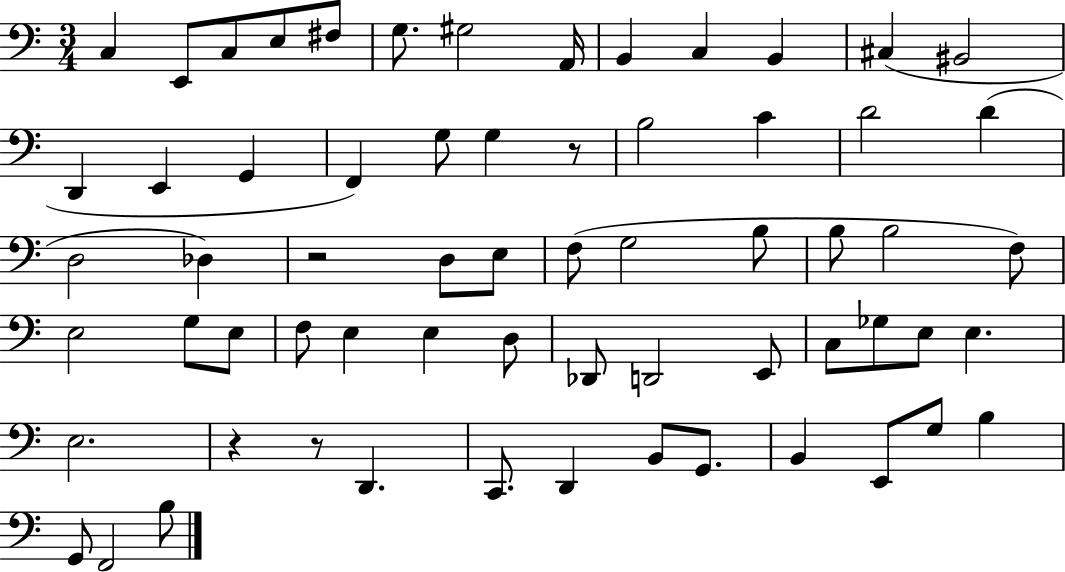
{
  \clef bass
  \numericTimeSignature
  \time 3/4
  \key c \major
  c4 e,8 c8 e8 fis8 | g8. gis2 a,16 | b,4 c4 b,4 | cis4( bis,2 | \break d,4 e,4 g,4 | f,4) g8 g4 r8 | b2 c'4 | d'2 d'4( | \break d2 des4) | r2 d8 e8 | f8( g2 b8 | b8 b2 f8) | \break e2 g8 e8 | f8 e4 e4 d8 | des,8 d,2 e,8 | c8 ges8 e8 e4. | \break e2. | r4 r8 d,4. | c,8. d,4 b,8 g,8. | b,4 e,8 g8 b4 | \break g,8 f,2 b8 | \bar "|."
}